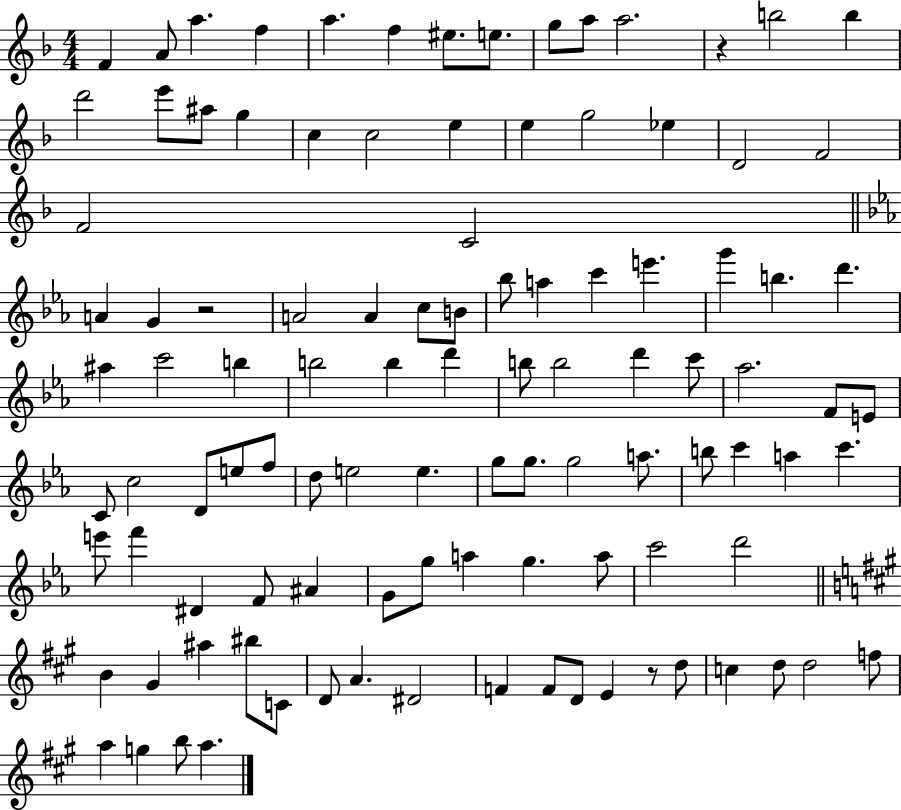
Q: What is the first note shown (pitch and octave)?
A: F4